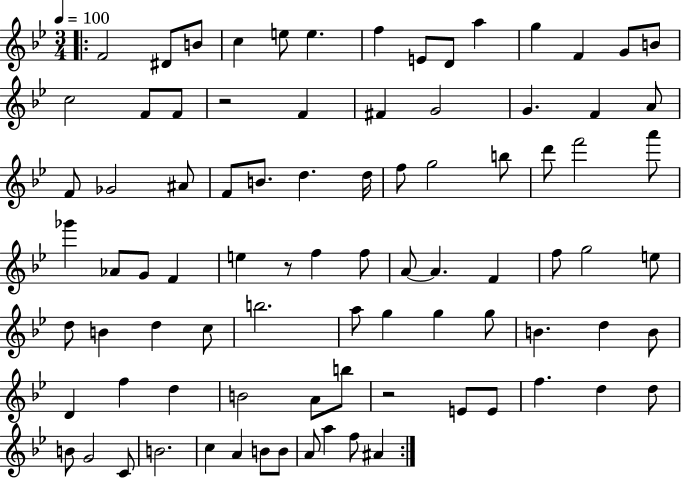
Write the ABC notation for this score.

X:1
T:
M:3/4
L:1/8
Q:1/4=100
K:Bb
|: F4 ^D =B | c2 =e =e3 | f2 =E D a2 | g2 F2 G =B |
c4 F F | z4 F2 | ^F2 G4 | G3 F2 A |
F _G4 ^A | F =B3/2 d3 d/2 | f g4 =b | d' f'4 a' |
_g'2 _A =G F2 | =e2 z f2 f | A- A3 F2 | f g4 =e |
d =B2 d2 c | =b6 | a g2 g2 g | =B3 d2 =B |
D2 f2 d2 | =B4 A =b | z4 =E =E | f3 d2 d |
=B G4 C | =B6 | c2 A2 =B =B | A a2 f ^A2 :|